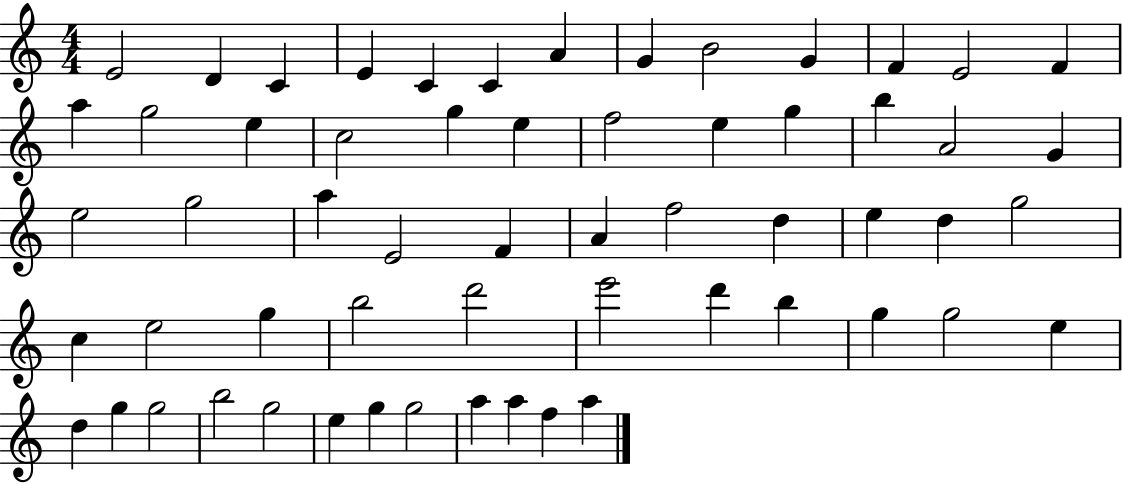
E4/h D4/q C4/q E4/q C4/q C4/q A4/q G4/q B4/h G4/q F4/q E4/h F4/q A5/q G5/h E5/q C5/h G5/q E5/q F5/h E5/q G5/q B5/q A4/h G4/q E5/h G5/h A5/q E4/h F4/q A4/q F5/h D5/q E5/q D5/q G5/h C5/q E5/h G5/q B5/h D6/h E6/h D6/q B5/q G5/q G5/h E5/q D5/q G5/q G5/h B5/h G5/h E5/q G5/q G5/h A5/q A5/q F5/q A5/q